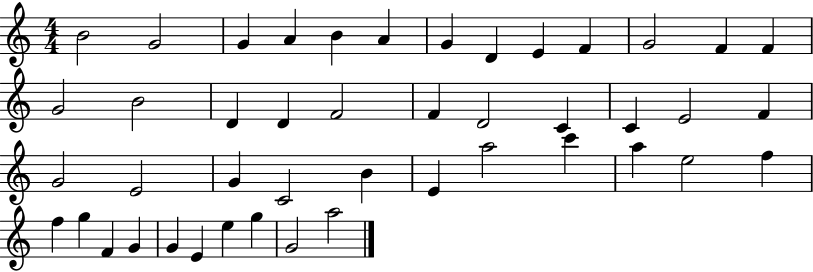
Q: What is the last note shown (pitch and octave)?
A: A5